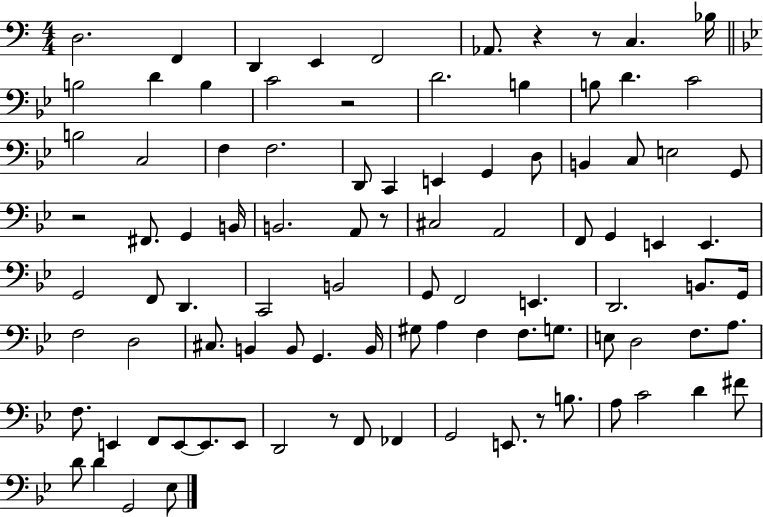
{
  \clef bass
  \numericTimeSignature
  \time 4/4
  \key c \major
  d2. f,4 | d,4 e,4 f,2 | aes,8. r4 r8 c4. bes16 | \bar "||" \break \key g \minor b2 d'4 b4 | c'2 r2 | d'2. b4 | b8 d'4. c'2 | \break b2 c2 | f4 f2. | d,8 c,4 e,4 g,4 d8 | b,4 c8 e2 g,8 | \break r2 fis,8. g,4 b,16 | b,2. a,8 r8 | cis2 a,2 | f,8 g,4 e,4 e,4. | \break g,2 f,8 d,4. | c,2 b,2 | g,8 f,2 e,4. | d,2. b,8. g,16 | \break f2 d2 | cis8. b,4 b,8 g,4. b,16 | gis8 a4 f4 f8. g8. | e8 d2 f8. a8. | \break f8. e,4 f,8 e,8~ e,8. e,8 | d,2 r8 f,8 fes,4 | g,2 e,8. r8 b8. | a8 c'2 d'4 fis'8 | \break d'8 d'4 g,2 ees8 | \bar "|."
}